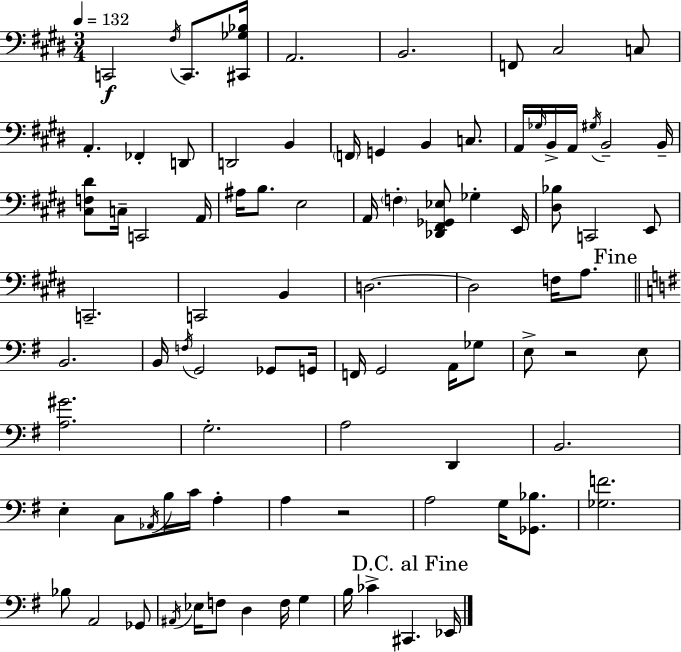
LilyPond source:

{
  \clef bass
  \numericTimeSignature
  \time 3/4
  \key e \major
  \tempo 4 = 132
  c,2\f \acciaccatura { fis16 } c,8. <cis, ges bes>16 | a,2. | b,2. | f,8 cis2 c8 | \break a,4.-. fes,4-. d,8 | d,2 b,4 | \parenthesize f,16 g,4 b,4 c8. | a,16 \grace { ges16 } b,16-> a,16 \acciaccatura { gis16 } b,2-- b,16-- | \break <cis f dis'>8 c16-- c,2 a,16 | ais16 b8. e2 | a,16 \parenthesize f4-. <des, fis, ges, ees>8 ges4-. e,16 | <dis bes>8 c,2 e,8 | \break c,2.-- | c,2 b,4 | d2.~ | d2 f16 a8. | \break \once \override Score.RehearsalMark.break-visibility = #begin-of-line-invisible \once \override Score.RehearsalMark.self-alignment-X = #RIGHT \mark "Fine" \bar "||" \break \key g \major b,2. | b,16 \acciaccatura { f16 } g,2 ges,8 g,16 | f,16 g,2 a,16 ges8 | e8-> r2 e8 | \break <a gis'>2. | g2.-. | a2 d,4 | b,2. | \break e4-. c8 \acciaccatura { aes,16 } b16 c'16 a4-. | a4 r2 | a2 g16 <ges, bes>8. | <ges f'>2. | \break bes8 a,2 ges,8 | \acciaccatura { ais,16 } ees16 f8 d4 f16 g4 | b16 ces'4-> cis,4. ees,16 | \once \override Score.RehearsalMark.break-visibility = #begin-of-line-invisible \once \override Score.RehearsalMark.self-alignment-X = #RIGHT \mark "D.C. al Fine" \bar "|."
}